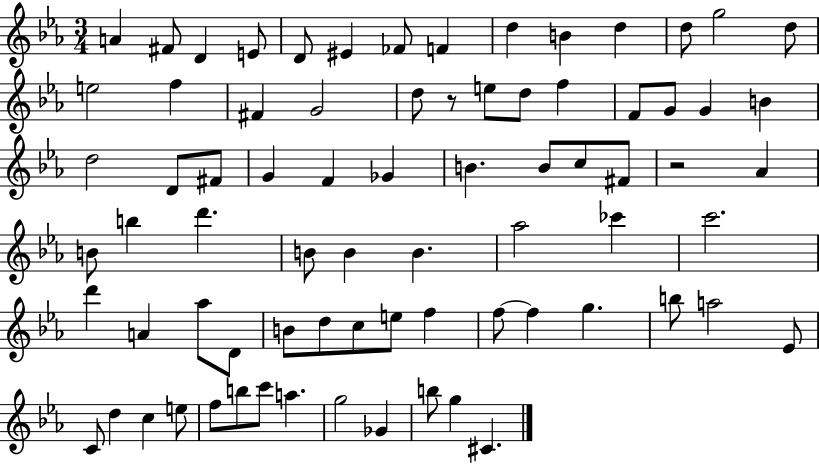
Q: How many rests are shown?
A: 2